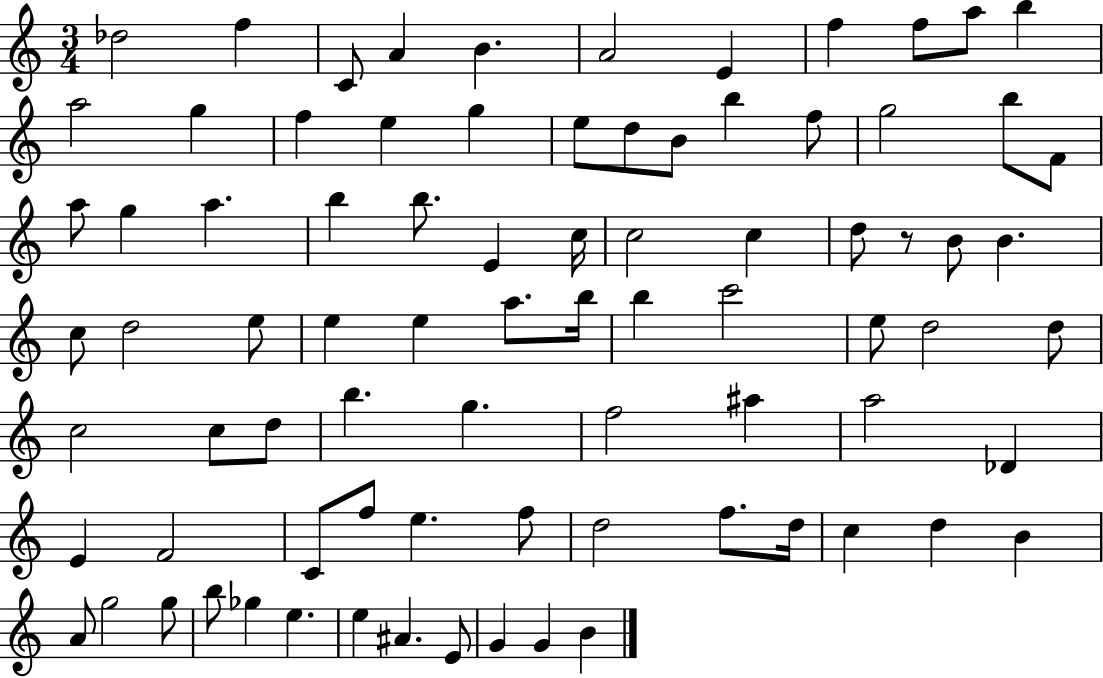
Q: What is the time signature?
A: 3/4